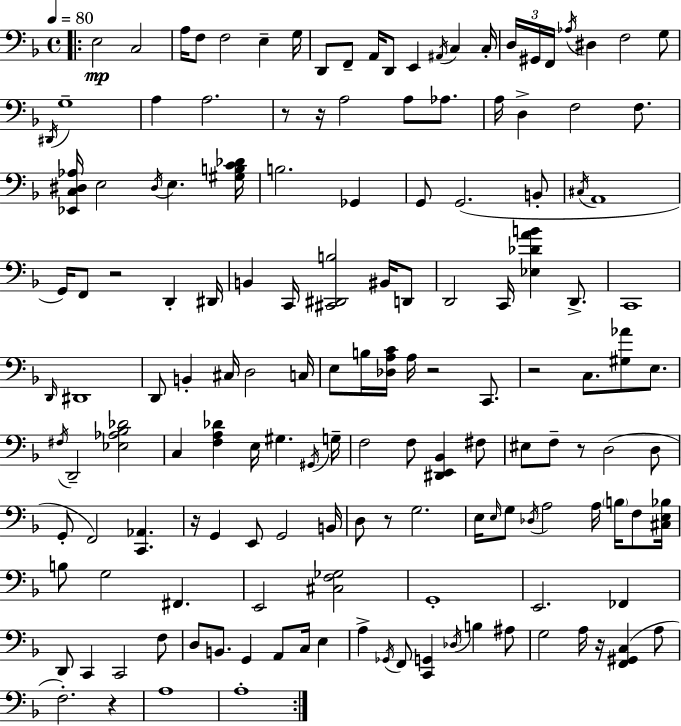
E3/h C3/h A3/s F3/e F3/h E3/q G3/s D2/e F2/e A2/s D2/e E2/q {A#2/s} C3/q C3/s 3(D3/s G#2/s F2/s) {Ab3/s} D#3/q F3/h G3/e {D#2/s} G3/w A3/q A3/h. R/e R/s A3/h A3/e Ab3/e. A3/s D3/q F3/h F3/e. [Eb2,C3,D#3,Ab3]/s E3/h {D#3/s} E3/q. [G#3,B3,C4,Db4]/s B3/h. Gb2/q G2/e G2/h. B2/e {C#3/s} A2/w G2/s F2/e R/h D2/q D#2/s B2/q C2/s [C#2,D#2,B3]/h B#2/s D2/e D2/h C2/s [Eb3,Db4,A4,B4]/q D2/e. C2/w {D2/s} D#2/w D2/e B2/q C#3/s D3/h C3/s E3/e B3/s [Db3,A3,C4]/s A3/s R/h C2/e. R/h C3/e. [G#3,Ab4]/e E3/e. {F#3/s} D2/h [Eb3,Ab3,Bb3,Db4]/h C3/q [F3,A3,Db4]/q E3/s G#3/q. {G#2/s} G3/s F3/h F3/e [D#2,E2,Bb2]/q F#3/e E#3/e F3/e R/e D3/h D3/e G2/e F2/h [C2,Ab2]/q. R/s G2/q E2/e G2/h B2/s D3/e R/e G3/h. E3/s {E3/s} G3/e {Db3/s} A3/h A3/s B3/s F3/e [C#3,E3,Bb3]/s B3/e G3/h F#2/q. E2/h [C#3,F3,Gb3]/h G2/w E2/h. Fb2/q D2/e C2/q C2/h F3/e D3/e B2/e. G2/q A2/e C3/s E3/q A3/q {Gb2/s} F2/e [C2,G2]/q {Db3/s} B3/q A#3/e G3/h A3/s R/s [F2,G#2,C3]/q A3/e F3/h. R/q A3/w A3/w